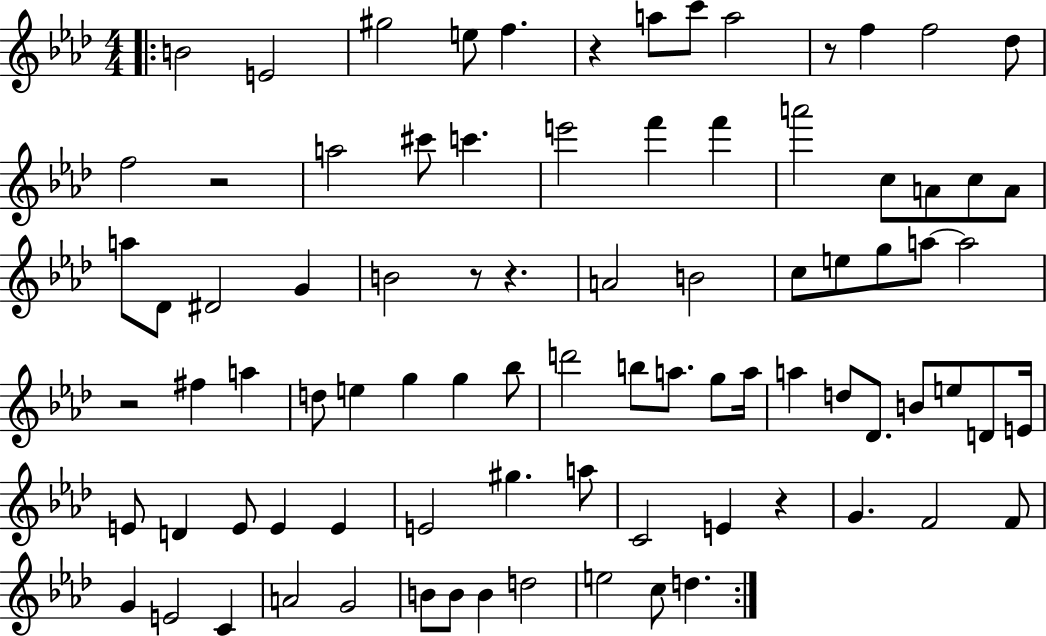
{
  \clef treble
  \numericTimeSignature
  \time 4/4
  \key aes \major
  \repeat volta 2 { \bar ".|:" b'2 e'2 | gis''2 e''8 f''4. | r4 a''8 c'''8 a''2 | r8 f''4 f''2 des''8 | \break f''2 r2 | a''2 cis'''8 c'''4. | e'''2 f'''4 f'''4 | a'''2 c''8 a'8 c''8 a'8 | \break a''8 des'8 dis'2 g'4 | b'2 r8 r4. | a'2 b'2 | c''8 e''8 g''8 a''8~ a''2 | \break r2 fis''4 a''4 | d''8 e''4 g''4 g''4 bes''8 | d'''2 b''8 a''8. g''8 a''16 | a''4 d''8 des'8. b'8 e''8 d'8 e'16 | \break e'8 d'4 e'8 e'4 e'4 | e'2 gis''4. a''8 | c'2 e'4 r4 | g'4. f'2 f'8 | \break g'4 e'2 c'4 | a'2 g'2 | b'8 b'8 b'4 d''2 | e''2 c''8 d''4. | \break }
}